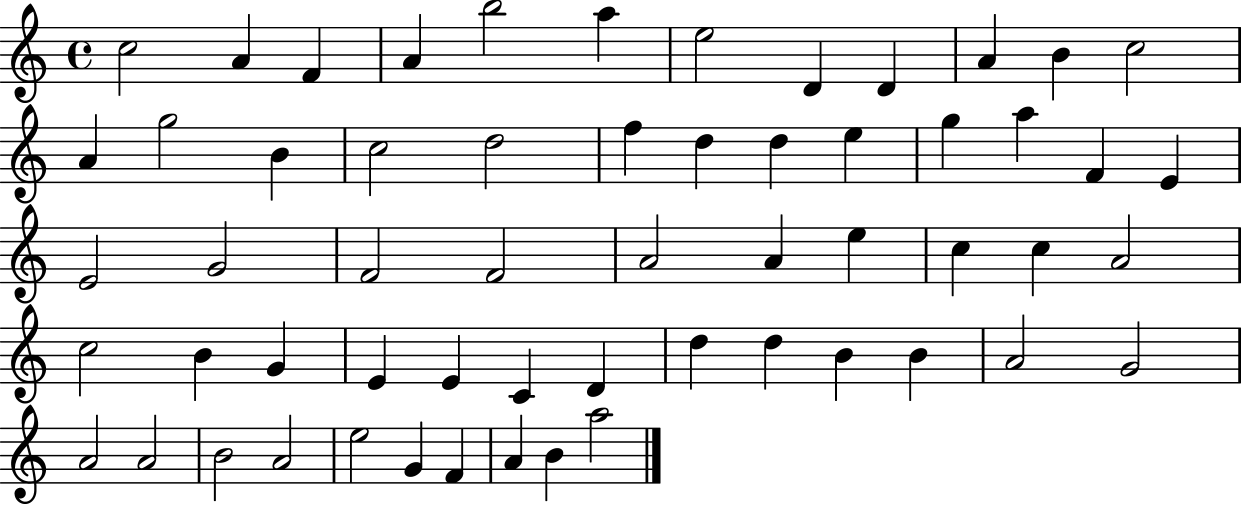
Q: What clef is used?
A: treble